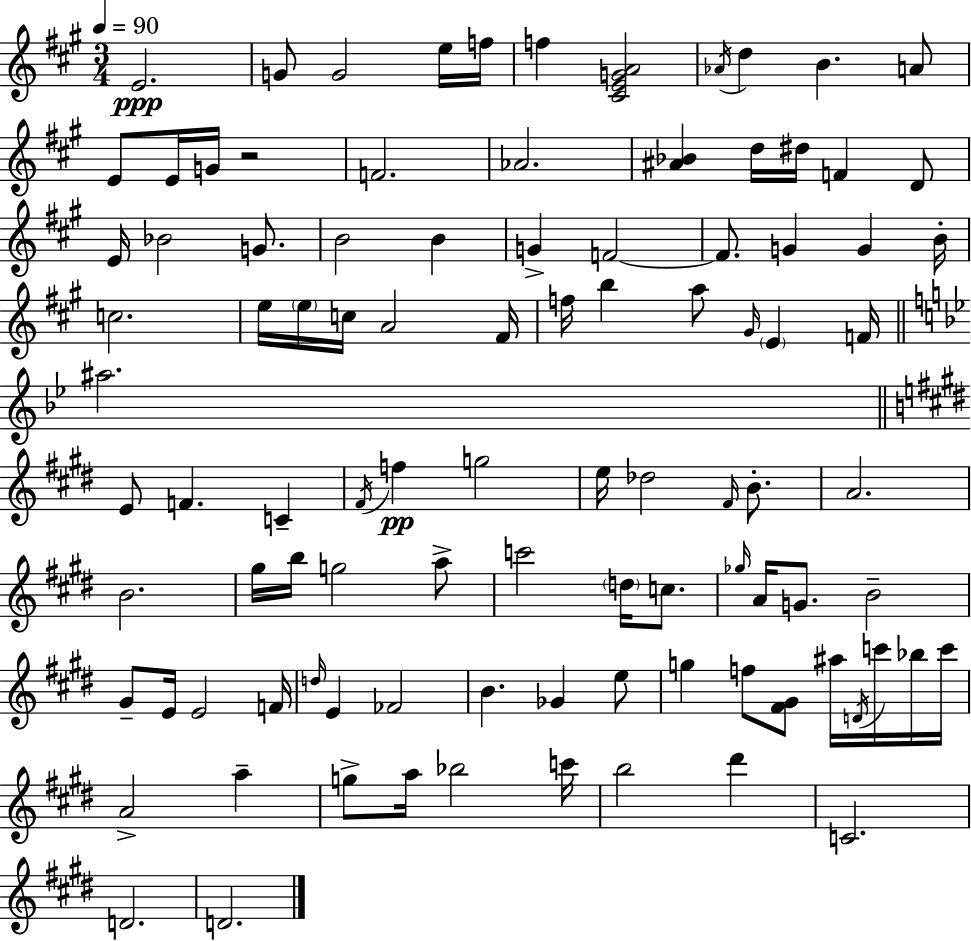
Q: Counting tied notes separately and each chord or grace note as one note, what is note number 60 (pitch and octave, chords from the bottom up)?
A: G5